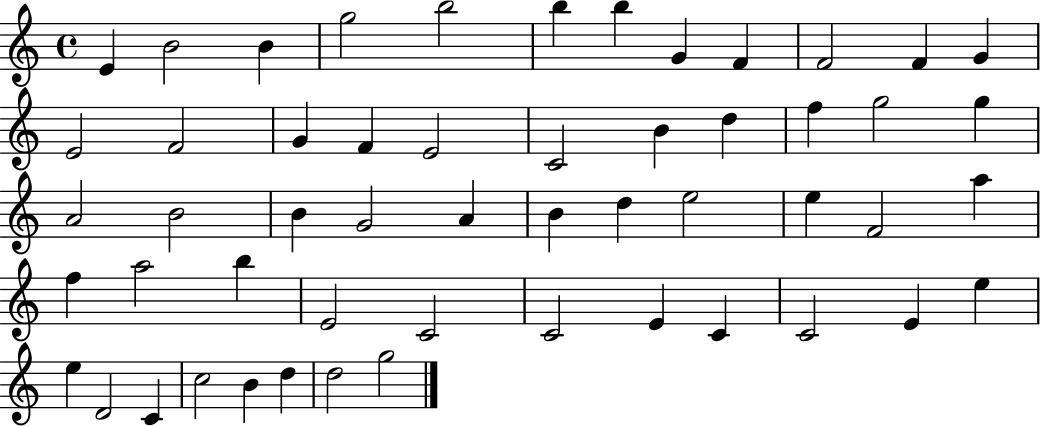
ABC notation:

X:1
T:
M:C
L:1/8
K:C
E2 B4 B2 | g4 b4 | b2 b2 G2 F2 | F4 F2 G2 |
E4 F4 | G2 F2 E4 | C4 B2 d2 | f2 g4 g2 |
A4 B4 | B2 G4 A2 | B2 d2 e4 | e2 F4 a2 |
f2 a4 b2 | E4 C4 | C4 E2 C2 | C4 E2 e2 |
e2 D4 C2 | c4 B2 d2 | d4 g4 |]